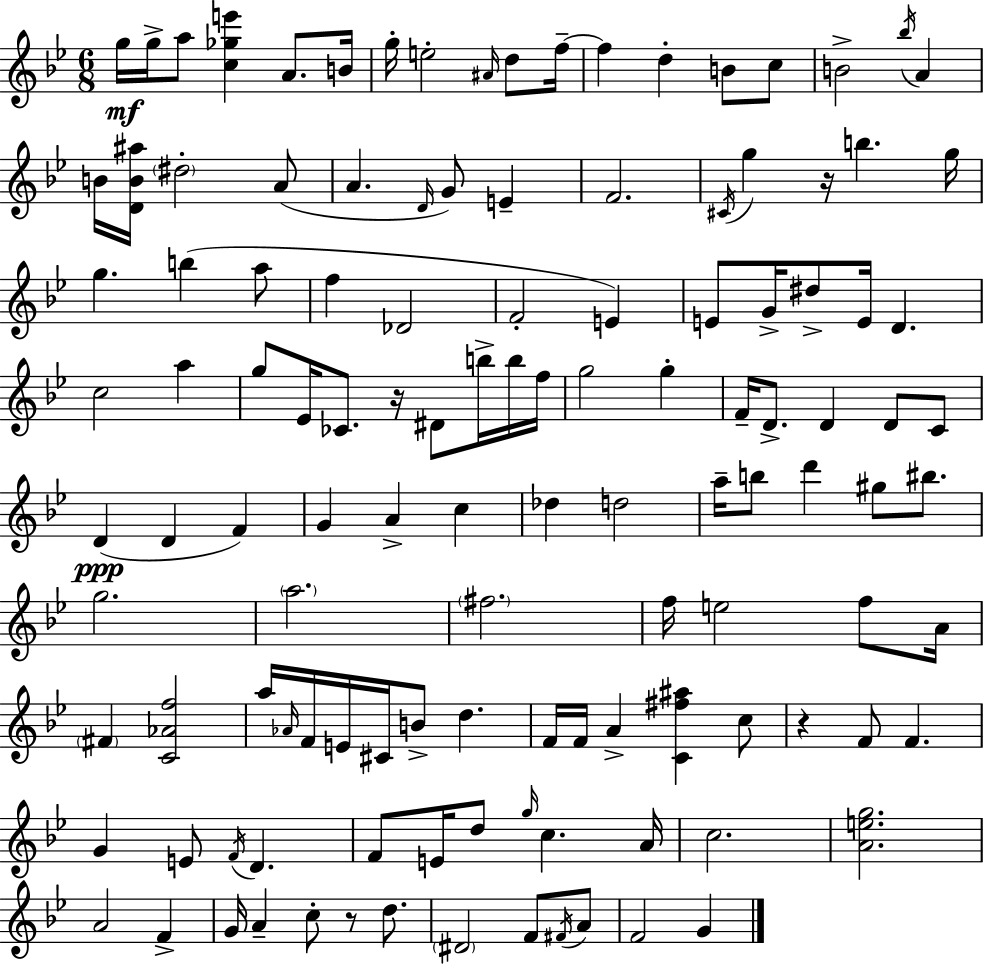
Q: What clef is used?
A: treble